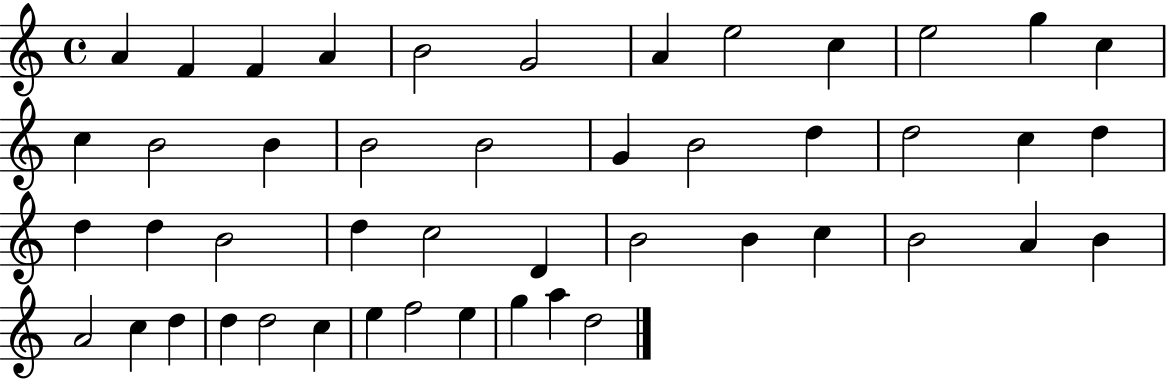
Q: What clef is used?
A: treble